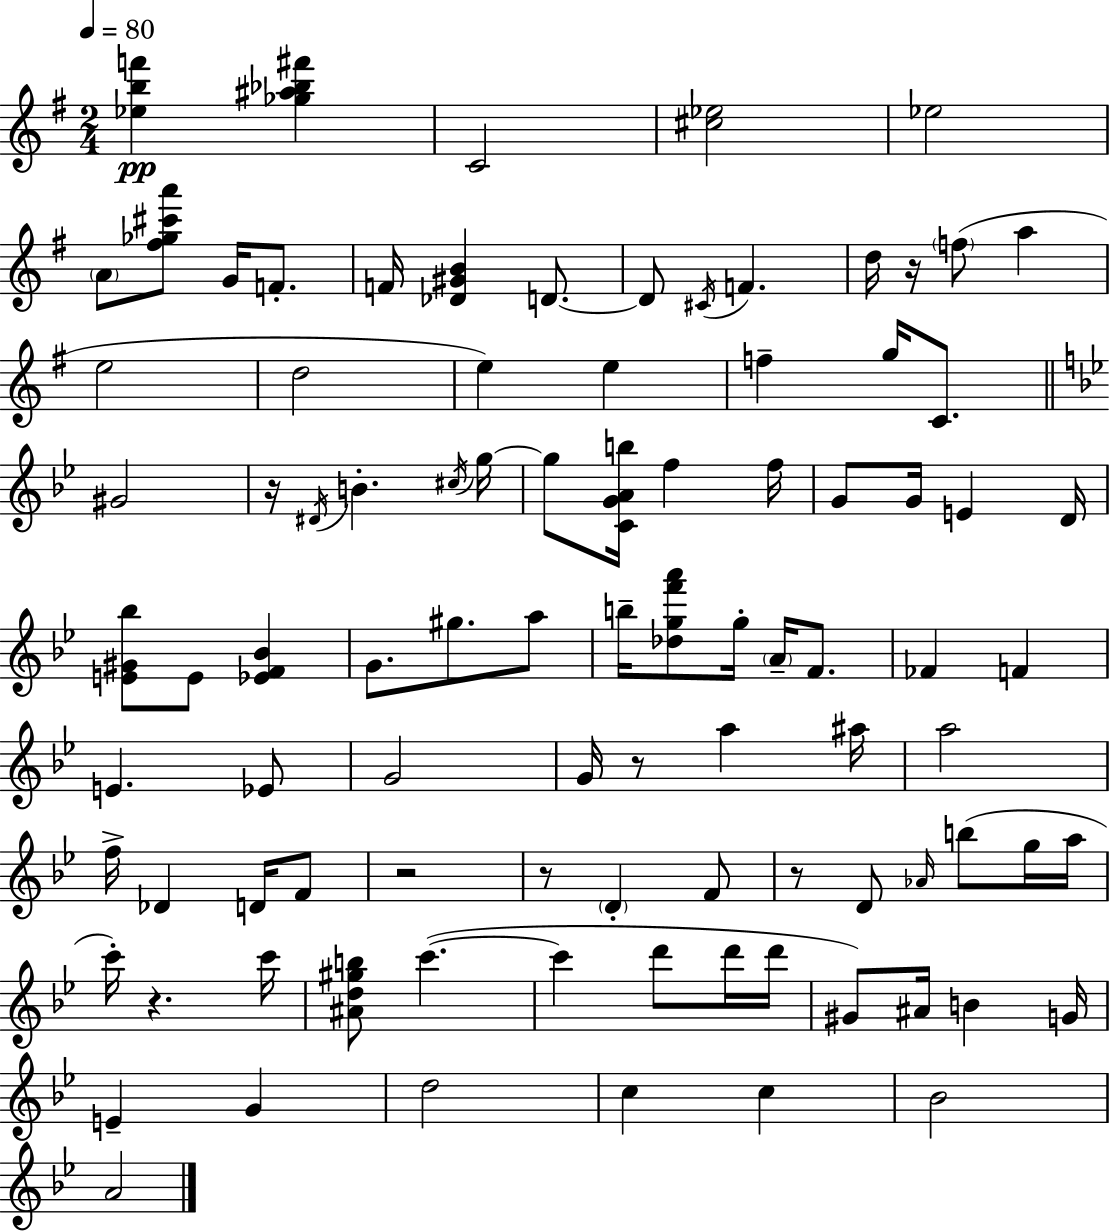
{
  \clef treble
  \numericTimeSignature
  \time 2/4
  \key g \major
  \tempo 4 = 80
  <ees'' b'' f'''>4\pp <ges'' ais'' bes'' fis'''>4 | c'2 | <cis'' ees''>2 | ees''2 | \break \parenthesize a'8 <fis'' ges'' cis''' a'''>8 g'16 f'8.-. | f'16 <des' gis' b'>4 d'8.~ | d'8 \acciaccatura { cis'16 } f'4. | d''16 r16 \parenthesize f''8( a''4 | \break e''2 | d''2 | e''4) e''4 | f''4-- g''16 c'8. | \break \bar "||" \break \key bes \major gis'2 | r16 \acciaccatura { dis'16 } b'4.-. \acciaccatura { cis''16 } g''16~ | g''8 <c' g' a' b''>16 f''4 f''16 | g'8 g'16 e'4 d'16 | \break <e' gis' bes''>8 e'8 <ees' f' bes'>4 | g'8. gis''8. a''8 | b''16-- <des'' g'' f''' a'''>8 g''16-. \parenthesize a'16-- f'8. | fes'4 f'4 | \break e'4. ees'8 | g'2 | g'16 r8 a''4 ais''16 | a''2 | \break f''16-> des'4 d'16 f'8 | r2 | r8 \parenthesize d'4-. f'8 | r8 d'8 \grace { aes'16 }( b''8 g''16 a''16 | \break c'''16-.) r4. c'''16 | <ais' d'' gis'' b''>8 c'''4.~( | c'''4 d'''8 d'''16 d'''16 | gis'8) ais'16 b'4 g'16 | \break e'4-- g'4 | d''2 | c''4 c''4 | bes'2 | \break a'2 | \bar "|."
}